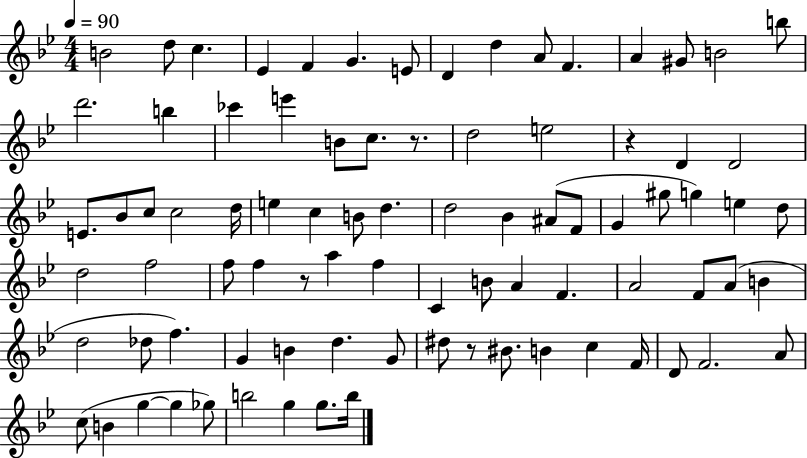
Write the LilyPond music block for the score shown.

{
  \clef treble
  \numericTimeSignature
  \time 4/4
  \key bes \major
  \tempo 4 = 90
  b'2 d''8 c''4. | ees'4 f'4 g'4. e'8 | d'4 d''4 a'8 f'4. | a'4 gis'8 b'2 b''8 | \break d'''2. b''4 | ces'''4 e'''4 b'8 c''8. r8. | d''2 e''2 | r4 d'4 d'2 | \break e'8. bes'8 c''8 c''2 d''16 | e''4 c''4 b'8 d''4. | d''2 bes'4 ais'8( f'8 | g'4 gis''8 g''4) e''4 d''8 | \break d''2 f''2 | f''8 f''4 r8 a''4 f''4 | c'4 b'8 a'4 f'4. | a'2 f'8 a'8( b'4 | \break d''2 des''8 f''4.) | g'4 b'4 d''4. g'8 | dis''8 r8 bis'8. b'4 c''4 f'16 | d'8 f'2. a'8 | \break c''8( b'4 g''4~ g''4 ges''8) | b''2 g''4 g''8. b''16 | \bar "|."
}